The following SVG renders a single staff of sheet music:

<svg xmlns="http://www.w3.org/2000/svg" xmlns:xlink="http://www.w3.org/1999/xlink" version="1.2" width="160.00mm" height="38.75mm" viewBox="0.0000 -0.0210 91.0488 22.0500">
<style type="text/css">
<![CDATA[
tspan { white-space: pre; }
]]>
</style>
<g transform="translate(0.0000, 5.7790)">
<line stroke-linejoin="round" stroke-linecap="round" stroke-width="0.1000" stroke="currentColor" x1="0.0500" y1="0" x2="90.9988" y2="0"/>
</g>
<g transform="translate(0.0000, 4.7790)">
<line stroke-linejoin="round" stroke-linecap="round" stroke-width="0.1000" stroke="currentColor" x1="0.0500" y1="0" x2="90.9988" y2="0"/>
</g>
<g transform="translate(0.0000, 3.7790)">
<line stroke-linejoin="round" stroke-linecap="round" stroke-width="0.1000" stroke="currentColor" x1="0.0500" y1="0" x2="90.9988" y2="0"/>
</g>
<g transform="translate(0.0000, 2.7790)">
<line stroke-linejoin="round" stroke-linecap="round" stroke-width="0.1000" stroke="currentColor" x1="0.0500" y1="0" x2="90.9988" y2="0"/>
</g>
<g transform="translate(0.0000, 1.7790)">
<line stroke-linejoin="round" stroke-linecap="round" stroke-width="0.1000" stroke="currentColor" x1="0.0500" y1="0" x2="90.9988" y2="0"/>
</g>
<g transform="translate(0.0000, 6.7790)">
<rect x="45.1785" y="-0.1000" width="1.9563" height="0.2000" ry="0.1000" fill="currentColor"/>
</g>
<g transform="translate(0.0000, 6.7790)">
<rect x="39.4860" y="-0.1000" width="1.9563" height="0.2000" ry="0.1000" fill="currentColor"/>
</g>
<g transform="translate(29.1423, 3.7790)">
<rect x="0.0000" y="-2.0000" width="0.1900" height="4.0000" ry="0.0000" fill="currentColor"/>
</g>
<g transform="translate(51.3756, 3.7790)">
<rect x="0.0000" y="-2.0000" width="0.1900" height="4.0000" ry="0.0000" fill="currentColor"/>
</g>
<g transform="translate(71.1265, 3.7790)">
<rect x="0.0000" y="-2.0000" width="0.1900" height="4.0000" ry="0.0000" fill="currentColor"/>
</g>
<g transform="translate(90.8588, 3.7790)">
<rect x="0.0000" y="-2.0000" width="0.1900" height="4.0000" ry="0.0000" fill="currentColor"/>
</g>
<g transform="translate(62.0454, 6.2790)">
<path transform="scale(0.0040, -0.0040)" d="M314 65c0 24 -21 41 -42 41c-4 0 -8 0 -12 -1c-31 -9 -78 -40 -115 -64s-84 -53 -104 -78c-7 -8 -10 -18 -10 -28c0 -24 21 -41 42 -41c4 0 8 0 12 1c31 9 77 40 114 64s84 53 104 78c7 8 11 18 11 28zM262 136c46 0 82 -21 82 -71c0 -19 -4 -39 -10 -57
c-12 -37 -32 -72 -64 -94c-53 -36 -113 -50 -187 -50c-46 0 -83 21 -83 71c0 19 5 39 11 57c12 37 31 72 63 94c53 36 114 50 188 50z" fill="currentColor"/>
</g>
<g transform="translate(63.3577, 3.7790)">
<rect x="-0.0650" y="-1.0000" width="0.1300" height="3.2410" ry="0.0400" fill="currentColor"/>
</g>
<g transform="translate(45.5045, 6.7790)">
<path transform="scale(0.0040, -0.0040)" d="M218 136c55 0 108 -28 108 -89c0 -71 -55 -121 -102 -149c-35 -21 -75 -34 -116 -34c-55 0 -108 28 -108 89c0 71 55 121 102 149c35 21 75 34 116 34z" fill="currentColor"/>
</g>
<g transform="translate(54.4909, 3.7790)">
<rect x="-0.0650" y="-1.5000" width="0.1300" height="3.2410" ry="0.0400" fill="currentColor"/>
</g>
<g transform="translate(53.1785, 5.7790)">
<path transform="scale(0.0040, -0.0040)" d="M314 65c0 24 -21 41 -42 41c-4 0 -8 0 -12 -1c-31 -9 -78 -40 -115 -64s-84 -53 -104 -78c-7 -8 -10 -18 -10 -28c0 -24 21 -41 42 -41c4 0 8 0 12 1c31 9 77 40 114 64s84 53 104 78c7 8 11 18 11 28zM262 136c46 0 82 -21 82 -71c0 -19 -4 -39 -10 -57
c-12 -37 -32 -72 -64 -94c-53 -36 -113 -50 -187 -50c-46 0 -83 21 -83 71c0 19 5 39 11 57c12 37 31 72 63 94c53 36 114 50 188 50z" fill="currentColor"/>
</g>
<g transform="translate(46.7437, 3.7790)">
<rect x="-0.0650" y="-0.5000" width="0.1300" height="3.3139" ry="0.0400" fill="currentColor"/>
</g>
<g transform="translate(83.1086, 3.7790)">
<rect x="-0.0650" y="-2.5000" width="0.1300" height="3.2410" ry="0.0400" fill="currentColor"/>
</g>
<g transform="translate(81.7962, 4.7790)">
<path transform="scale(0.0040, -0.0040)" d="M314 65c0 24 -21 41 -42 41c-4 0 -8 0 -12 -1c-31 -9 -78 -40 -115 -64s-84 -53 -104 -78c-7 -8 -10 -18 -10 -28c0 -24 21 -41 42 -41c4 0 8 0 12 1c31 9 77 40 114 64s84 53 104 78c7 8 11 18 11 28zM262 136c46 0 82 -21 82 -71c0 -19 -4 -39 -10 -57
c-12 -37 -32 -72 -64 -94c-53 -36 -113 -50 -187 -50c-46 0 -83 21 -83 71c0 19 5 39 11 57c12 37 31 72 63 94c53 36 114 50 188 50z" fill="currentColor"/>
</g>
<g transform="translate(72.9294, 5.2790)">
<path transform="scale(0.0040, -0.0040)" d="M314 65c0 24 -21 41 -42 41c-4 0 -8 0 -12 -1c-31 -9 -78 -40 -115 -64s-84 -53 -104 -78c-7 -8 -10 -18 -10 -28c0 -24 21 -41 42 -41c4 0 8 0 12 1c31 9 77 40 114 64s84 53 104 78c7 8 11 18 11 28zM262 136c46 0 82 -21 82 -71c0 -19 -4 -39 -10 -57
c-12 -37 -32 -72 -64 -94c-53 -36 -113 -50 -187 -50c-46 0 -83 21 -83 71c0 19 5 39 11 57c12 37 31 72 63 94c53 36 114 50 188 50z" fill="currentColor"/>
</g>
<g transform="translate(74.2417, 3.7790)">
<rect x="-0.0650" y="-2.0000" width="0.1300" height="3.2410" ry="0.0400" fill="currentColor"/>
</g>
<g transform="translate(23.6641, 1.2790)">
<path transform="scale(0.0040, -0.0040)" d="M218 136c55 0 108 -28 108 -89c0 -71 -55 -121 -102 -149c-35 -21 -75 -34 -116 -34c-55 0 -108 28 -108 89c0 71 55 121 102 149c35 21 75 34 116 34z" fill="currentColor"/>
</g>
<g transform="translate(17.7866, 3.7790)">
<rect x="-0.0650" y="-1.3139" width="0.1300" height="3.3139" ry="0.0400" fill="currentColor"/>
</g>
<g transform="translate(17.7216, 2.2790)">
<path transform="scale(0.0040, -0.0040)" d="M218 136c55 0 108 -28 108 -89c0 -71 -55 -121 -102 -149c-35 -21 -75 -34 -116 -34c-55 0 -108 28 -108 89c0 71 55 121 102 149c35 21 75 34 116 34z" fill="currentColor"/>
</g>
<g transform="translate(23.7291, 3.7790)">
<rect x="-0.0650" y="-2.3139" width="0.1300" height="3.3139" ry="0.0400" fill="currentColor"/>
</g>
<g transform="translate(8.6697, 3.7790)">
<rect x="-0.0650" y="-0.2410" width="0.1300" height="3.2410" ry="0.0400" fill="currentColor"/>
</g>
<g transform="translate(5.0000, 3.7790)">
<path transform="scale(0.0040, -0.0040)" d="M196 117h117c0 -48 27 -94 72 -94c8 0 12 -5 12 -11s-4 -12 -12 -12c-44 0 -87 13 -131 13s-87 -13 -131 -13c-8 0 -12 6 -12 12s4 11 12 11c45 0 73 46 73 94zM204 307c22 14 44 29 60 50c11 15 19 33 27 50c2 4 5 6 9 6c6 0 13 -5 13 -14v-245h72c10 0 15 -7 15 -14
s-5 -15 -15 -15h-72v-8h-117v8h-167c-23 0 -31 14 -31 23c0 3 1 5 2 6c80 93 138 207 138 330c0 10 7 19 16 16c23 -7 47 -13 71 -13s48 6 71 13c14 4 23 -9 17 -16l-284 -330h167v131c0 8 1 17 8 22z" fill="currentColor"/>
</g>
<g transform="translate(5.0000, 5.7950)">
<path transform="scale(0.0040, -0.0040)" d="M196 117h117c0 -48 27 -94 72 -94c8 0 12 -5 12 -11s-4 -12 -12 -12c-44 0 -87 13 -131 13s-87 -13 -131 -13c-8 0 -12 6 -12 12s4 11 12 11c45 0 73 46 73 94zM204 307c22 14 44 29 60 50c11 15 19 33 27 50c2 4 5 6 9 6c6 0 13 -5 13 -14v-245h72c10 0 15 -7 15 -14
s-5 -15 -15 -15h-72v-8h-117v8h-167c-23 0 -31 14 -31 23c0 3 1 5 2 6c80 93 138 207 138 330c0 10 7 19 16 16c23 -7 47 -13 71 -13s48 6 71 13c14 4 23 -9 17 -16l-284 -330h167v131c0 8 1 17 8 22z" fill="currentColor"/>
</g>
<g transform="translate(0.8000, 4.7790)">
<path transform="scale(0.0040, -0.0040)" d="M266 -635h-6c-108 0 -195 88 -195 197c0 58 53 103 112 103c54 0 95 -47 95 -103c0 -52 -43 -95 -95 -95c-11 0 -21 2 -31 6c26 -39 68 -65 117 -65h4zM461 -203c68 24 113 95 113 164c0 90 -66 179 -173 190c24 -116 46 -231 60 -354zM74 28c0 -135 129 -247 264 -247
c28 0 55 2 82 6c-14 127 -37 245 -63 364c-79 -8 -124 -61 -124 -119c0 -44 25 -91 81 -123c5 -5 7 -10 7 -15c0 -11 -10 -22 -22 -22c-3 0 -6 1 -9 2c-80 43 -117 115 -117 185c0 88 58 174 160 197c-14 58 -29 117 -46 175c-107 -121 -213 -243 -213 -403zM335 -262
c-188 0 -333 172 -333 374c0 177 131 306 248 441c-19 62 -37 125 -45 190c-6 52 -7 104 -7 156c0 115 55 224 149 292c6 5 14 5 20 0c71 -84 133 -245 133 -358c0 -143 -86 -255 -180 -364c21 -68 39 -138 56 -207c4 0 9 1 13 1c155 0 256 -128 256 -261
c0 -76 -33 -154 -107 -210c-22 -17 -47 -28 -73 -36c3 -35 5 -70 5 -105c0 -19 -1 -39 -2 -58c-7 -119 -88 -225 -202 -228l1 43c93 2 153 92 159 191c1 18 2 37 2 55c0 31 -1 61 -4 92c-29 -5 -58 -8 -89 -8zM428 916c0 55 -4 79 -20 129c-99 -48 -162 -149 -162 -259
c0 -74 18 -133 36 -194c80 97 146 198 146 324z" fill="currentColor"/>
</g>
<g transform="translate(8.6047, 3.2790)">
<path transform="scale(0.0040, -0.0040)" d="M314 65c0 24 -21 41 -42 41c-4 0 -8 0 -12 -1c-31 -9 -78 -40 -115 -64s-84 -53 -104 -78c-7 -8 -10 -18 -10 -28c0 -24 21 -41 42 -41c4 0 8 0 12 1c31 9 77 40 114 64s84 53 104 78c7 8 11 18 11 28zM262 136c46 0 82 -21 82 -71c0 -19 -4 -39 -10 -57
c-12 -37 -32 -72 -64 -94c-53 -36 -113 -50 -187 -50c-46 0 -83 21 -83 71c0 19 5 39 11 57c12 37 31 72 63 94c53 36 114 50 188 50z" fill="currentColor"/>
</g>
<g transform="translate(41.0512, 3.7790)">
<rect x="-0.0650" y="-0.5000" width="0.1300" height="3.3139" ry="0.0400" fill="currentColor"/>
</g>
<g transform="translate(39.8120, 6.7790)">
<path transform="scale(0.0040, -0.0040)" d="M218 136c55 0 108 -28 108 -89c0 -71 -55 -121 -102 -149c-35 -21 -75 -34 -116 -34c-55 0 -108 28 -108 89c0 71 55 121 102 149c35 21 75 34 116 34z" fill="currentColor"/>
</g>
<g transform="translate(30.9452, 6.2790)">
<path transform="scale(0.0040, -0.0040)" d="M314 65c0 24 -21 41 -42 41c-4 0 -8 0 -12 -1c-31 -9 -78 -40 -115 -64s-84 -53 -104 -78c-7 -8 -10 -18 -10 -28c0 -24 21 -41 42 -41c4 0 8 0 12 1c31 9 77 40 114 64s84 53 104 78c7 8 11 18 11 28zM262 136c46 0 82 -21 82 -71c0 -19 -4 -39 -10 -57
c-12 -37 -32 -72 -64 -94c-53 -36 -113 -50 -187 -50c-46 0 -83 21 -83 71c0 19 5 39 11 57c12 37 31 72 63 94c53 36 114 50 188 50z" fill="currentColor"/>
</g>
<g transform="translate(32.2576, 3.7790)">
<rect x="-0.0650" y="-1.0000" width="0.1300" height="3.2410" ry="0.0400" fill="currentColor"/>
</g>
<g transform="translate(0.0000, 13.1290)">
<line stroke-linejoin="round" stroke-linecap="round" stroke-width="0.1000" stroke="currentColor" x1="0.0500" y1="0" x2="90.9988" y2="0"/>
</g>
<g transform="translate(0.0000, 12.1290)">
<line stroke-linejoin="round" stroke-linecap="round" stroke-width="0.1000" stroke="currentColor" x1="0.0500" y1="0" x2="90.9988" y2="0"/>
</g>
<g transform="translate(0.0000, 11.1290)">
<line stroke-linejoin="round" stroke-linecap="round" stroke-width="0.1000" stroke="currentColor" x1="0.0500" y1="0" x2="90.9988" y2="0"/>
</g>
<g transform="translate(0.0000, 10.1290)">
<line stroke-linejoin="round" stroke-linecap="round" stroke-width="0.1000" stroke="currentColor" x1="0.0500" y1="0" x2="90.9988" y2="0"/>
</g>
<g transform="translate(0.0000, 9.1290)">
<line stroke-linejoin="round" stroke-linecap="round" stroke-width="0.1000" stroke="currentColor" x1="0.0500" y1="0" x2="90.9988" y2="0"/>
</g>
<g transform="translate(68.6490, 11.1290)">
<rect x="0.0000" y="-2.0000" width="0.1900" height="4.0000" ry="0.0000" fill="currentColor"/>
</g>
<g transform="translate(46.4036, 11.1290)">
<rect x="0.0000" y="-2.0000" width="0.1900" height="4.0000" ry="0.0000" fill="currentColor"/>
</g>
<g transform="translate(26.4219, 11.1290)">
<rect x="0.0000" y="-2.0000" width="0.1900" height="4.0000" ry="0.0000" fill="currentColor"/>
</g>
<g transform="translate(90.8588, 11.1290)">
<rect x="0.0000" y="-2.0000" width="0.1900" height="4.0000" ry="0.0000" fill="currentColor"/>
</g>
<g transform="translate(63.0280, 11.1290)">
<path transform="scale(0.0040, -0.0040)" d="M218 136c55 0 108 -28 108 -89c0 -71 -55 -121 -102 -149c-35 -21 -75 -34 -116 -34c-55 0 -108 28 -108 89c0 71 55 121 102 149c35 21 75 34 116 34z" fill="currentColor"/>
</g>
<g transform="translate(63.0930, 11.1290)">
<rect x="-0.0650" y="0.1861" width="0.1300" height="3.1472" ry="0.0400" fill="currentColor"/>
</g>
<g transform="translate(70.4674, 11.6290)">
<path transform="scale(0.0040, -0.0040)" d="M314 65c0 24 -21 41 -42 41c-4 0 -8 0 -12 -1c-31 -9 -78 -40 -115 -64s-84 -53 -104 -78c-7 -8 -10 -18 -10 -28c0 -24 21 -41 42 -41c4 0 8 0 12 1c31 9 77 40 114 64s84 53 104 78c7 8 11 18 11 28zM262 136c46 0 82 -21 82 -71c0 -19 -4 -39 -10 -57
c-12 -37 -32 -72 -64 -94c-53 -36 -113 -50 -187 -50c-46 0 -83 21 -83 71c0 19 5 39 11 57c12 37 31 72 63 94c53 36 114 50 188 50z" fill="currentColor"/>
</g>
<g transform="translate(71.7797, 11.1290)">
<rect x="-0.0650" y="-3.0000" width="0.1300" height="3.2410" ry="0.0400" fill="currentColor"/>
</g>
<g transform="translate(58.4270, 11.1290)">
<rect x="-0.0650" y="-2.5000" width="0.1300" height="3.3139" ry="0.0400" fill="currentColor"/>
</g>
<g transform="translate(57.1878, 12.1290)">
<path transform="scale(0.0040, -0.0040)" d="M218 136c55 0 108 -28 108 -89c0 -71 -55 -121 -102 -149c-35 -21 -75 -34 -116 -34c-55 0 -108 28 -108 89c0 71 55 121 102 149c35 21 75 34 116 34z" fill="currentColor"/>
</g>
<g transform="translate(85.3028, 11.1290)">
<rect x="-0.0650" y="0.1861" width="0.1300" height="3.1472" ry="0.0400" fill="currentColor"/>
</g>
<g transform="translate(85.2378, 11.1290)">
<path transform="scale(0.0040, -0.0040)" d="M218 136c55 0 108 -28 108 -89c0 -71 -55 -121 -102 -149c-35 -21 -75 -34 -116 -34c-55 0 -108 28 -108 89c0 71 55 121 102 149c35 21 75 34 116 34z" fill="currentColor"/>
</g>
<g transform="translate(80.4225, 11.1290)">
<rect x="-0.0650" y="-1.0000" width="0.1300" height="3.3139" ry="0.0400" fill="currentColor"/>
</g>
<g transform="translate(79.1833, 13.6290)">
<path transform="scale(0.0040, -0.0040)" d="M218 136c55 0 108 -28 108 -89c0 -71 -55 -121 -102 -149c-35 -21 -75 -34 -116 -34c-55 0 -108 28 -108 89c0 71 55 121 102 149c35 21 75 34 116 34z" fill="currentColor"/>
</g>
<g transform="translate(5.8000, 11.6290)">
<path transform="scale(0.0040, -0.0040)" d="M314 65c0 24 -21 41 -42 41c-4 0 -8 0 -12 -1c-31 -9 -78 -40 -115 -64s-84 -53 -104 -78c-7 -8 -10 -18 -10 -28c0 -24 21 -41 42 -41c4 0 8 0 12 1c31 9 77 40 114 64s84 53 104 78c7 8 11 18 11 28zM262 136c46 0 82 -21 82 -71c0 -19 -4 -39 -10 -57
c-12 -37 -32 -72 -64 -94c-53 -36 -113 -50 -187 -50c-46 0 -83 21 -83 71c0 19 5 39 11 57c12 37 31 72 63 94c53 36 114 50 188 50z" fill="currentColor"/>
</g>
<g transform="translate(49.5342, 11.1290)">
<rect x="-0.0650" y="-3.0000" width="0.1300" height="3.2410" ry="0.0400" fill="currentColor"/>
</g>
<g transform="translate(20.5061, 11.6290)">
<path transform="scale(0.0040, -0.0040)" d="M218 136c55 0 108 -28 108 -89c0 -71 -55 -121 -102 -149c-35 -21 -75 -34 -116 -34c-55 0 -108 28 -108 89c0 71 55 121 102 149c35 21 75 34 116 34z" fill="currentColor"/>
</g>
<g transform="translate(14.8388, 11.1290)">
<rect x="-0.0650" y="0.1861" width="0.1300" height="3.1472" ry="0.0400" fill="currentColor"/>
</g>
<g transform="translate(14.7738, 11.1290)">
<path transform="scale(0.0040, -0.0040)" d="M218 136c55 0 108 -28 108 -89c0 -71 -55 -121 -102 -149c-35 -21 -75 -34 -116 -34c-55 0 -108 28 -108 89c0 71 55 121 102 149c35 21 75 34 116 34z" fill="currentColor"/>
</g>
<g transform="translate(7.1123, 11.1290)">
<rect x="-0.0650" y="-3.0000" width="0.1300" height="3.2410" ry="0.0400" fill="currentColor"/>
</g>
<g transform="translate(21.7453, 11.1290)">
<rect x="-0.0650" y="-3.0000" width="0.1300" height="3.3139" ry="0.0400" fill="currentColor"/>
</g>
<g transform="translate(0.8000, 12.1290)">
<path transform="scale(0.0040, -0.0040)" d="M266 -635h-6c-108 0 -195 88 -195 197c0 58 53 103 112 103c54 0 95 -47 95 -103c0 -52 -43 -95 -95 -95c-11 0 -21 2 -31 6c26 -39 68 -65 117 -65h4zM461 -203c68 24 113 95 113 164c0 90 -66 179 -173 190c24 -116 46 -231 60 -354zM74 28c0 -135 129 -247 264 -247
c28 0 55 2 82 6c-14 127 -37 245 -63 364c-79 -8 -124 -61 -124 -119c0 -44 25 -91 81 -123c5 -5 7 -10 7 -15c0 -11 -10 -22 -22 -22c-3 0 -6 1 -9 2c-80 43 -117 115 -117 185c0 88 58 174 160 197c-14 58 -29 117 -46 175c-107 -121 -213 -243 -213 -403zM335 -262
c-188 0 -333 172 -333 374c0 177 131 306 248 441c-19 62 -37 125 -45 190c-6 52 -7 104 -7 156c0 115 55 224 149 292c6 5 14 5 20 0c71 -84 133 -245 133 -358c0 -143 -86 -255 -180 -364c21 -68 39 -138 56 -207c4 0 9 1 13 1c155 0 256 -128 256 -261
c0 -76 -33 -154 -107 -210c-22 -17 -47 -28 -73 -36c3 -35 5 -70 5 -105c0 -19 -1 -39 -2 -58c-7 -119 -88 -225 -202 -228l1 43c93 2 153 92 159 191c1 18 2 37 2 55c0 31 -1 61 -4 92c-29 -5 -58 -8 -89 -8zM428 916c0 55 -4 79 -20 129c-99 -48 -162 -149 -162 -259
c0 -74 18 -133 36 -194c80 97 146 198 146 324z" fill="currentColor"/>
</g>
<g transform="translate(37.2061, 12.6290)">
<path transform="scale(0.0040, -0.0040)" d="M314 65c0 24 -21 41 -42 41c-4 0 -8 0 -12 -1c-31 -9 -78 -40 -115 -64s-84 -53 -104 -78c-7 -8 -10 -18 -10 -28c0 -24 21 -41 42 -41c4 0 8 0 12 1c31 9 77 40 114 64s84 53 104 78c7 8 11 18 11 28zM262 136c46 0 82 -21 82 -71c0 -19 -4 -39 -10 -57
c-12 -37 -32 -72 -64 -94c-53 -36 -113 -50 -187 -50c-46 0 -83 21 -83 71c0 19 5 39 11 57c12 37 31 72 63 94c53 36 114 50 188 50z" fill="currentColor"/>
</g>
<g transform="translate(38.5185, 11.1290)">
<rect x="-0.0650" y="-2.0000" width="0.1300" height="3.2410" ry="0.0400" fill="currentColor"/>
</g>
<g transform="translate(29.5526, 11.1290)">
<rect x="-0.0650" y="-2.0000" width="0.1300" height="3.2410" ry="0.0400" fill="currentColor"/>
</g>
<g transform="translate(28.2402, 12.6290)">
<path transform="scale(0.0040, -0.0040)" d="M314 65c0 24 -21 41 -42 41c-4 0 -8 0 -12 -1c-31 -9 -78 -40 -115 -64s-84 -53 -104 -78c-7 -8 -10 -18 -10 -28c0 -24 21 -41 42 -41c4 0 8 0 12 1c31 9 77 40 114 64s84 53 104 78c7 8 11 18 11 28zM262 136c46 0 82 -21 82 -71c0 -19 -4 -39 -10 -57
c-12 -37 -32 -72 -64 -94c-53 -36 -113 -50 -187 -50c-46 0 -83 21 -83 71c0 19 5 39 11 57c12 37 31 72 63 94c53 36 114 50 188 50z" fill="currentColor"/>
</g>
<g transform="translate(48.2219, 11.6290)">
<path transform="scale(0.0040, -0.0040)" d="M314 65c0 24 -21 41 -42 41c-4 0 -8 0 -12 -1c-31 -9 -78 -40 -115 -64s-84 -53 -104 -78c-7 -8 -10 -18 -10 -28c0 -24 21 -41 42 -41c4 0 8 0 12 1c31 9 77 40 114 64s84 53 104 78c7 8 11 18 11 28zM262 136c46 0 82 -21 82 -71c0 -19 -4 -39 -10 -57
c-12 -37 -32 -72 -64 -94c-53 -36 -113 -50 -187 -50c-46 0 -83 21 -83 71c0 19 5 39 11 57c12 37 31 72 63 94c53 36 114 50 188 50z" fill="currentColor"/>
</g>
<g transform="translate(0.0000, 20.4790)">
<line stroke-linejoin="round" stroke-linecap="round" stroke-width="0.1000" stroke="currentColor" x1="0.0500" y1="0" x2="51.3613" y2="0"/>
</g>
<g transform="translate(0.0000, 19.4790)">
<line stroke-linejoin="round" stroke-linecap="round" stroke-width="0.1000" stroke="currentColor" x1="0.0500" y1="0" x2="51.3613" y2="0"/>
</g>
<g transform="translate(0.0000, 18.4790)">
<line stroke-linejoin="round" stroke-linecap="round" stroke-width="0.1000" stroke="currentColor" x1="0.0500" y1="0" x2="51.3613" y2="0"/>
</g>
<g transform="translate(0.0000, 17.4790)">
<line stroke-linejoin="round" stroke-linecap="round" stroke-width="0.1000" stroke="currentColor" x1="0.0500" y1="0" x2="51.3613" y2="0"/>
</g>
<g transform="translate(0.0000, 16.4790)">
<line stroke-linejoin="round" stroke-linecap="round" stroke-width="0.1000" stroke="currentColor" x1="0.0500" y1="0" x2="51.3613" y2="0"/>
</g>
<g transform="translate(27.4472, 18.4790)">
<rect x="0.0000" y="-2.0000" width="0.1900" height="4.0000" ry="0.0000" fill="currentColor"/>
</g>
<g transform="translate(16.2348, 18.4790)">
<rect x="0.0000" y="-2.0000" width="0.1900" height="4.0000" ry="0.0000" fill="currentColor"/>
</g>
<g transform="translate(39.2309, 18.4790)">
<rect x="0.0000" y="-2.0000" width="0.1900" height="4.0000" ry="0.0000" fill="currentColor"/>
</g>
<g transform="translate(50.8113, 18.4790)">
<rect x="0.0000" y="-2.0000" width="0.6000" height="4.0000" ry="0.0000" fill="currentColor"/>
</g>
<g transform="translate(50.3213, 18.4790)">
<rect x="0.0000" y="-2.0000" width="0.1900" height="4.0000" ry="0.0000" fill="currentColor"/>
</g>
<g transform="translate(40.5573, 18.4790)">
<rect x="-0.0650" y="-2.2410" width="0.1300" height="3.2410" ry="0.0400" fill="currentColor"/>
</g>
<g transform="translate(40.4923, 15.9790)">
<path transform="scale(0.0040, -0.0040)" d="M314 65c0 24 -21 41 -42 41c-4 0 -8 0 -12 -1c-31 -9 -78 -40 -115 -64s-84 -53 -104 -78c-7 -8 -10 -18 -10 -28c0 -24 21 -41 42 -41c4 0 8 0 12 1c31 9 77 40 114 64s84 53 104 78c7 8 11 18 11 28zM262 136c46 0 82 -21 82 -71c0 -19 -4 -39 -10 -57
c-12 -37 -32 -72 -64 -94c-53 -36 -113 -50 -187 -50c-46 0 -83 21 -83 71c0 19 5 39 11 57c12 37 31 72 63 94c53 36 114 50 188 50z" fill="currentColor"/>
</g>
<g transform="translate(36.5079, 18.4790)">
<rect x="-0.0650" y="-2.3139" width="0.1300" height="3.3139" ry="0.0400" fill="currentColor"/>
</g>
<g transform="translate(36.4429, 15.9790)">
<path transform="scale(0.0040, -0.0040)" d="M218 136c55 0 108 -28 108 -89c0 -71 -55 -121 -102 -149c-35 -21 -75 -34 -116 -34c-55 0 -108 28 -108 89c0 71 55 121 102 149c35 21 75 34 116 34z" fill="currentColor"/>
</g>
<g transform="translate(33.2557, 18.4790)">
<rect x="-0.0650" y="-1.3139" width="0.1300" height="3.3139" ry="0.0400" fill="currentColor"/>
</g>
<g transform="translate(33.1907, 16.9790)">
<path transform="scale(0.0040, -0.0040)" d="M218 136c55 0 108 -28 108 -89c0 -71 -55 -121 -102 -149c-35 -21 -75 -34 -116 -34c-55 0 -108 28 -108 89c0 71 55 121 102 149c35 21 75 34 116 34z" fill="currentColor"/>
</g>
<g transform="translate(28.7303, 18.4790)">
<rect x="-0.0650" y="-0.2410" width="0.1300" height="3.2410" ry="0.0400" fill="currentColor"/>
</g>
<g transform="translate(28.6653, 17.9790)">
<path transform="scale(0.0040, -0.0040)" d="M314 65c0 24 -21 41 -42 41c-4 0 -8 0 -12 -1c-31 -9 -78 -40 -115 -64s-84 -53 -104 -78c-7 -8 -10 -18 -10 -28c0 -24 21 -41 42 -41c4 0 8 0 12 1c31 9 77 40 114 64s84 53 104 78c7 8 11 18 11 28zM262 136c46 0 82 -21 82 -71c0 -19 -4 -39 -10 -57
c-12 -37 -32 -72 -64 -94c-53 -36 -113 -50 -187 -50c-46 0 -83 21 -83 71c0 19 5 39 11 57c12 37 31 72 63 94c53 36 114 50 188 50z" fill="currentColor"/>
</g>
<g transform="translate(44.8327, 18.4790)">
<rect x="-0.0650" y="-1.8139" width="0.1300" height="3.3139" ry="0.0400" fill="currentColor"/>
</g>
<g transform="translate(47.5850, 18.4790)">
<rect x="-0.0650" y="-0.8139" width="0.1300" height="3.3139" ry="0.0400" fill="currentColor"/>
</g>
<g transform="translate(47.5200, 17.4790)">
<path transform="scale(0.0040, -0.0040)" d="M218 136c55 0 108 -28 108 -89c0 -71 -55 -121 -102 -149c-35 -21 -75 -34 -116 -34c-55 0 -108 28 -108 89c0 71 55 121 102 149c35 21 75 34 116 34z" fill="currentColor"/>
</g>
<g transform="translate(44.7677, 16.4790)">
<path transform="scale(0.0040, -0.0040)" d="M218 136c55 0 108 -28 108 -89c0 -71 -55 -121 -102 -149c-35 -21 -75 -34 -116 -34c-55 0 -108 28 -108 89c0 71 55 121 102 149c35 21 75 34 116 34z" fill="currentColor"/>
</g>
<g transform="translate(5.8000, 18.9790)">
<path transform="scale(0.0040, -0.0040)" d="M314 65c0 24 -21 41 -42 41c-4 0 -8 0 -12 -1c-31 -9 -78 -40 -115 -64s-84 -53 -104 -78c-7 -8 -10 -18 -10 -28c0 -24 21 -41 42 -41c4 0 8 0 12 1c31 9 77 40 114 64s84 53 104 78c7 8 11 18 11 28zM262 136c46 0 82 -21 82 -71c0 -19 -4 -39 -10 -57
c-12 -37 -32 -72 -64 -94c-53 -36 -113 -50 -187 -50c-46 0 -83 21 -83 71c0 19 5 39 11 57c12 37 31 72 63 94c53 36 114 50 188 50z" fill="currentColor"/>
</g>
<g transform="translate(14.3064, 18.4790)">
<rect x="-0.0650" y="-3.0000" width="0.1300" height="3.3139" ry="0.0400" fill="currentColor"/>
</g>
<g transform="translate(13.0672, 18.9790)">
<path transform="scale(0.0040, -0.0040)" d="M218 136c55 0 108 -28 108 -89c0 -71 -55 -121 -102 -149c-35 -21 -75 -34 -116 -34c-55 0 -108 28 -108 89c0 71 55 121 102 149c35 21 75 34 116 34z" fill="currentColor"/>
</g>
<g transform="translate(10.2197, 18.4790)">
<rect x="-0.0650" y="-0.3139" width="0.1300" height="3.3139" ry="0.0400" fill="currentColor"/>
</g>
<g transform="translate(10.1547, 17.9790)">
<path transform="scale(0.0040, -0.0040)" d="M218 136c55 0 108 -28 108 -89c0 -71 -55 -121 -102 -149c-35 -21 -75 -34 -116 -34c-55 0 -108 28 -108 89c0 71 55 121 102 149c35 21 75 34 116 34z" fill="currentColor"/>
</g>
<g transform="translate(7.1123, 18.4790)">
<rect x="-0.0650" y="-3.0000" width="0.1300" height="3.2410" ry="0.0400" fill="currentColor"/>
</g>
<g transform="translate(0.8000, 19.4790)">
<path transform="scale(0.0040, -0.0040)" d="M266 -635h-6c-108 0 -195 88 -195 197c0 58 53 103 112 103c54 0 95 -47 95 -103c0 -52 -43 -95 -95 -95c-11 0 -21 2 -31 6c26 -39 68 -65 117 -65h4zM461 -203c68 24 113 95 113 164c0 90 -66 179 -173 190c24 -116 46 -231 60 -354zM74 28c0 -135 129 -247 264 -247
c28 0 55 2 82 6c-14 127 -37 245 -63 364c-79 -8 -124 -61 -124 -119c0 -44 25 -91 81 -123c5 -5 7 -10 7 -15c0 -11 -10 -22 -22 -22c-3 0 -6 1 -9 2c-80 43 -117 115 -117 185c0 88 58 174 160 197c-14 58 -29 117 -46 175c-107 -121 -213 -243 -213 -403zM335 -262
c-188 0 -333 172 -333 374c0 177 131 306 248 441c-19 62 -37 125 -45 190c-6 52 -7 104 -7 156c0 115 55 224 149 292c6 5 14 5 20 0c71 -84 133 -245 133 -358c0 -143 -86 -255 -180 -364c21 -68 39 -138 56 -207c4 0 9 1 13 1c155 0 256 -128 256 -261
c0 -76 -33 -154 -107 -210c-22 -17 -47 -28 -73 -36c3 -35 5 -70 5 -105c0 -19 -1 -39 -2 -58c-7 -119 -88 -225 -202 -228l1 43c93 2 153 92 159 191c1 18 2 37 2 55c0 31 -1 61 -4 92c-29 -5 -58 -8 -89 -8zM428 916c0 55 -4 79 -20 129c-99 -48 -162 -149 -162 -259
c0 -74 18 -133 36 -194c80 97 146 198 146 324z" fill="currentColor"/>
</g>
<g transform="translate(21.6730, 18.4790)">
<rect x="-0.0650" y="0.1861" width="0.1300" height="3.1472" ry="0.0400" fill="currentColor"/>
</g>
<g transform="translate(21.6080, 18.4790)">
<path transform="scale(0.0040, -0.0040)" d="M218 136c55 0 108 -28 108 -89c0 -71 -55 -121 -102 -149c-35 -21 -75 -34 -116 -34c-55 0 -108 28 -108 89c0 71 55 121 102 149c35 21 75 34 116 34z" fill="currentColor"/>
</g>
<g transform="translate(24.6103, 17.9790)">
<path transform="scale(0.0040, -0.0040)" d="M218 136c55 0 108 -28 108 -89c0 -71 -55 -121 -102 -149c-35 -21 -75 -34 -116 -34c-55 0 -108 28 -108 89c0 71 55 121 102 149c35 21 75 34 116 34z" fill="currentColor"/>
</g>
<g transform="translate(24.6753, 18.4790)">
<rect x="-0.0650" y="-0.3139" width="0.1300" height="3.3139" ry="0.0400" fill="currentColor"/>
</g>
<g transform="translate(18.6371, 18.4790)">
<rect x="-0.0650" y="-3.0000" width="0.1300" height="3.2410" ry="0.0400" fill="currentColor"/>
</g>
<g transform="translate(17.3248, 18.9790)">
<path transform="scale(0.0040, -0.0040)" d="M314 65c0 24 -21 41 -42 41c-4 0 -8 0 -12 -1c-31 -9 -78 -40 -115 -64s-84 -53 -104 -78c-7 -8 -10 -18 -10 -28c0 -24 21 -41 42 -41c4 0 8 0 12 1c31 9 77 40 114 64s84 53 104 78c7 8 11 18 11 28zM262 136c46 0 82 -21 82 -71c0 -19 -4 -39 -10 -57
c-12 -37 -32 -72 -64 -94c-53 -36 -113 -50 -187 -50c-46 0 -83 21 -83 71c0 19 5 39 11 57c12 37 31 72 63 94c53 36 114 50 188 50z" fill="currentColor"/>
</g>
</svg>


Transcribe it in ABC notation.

X:1
T:
M:4/4
L:1/8
K:C
c4 e2 g2 | D4 C2 C2 | E4 D4 | F4 G4 |
A4 B2 A2 | F4 F4 | A4 G2 B2 | A4 D2 B2 |
A4 c2 A2 | A4 B2 c2 | c4 e2 g2 | g4 f2 d2 |]